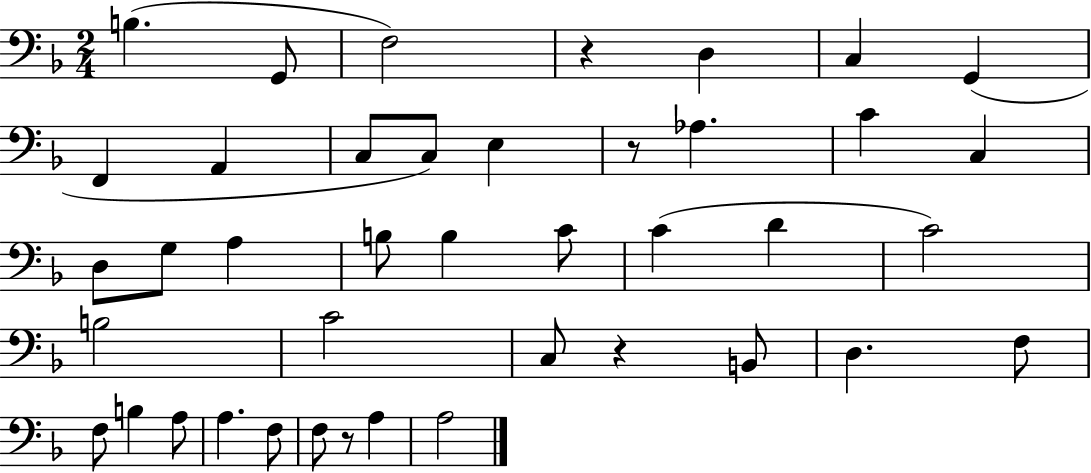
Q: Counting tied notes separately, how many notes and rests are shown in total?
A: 41